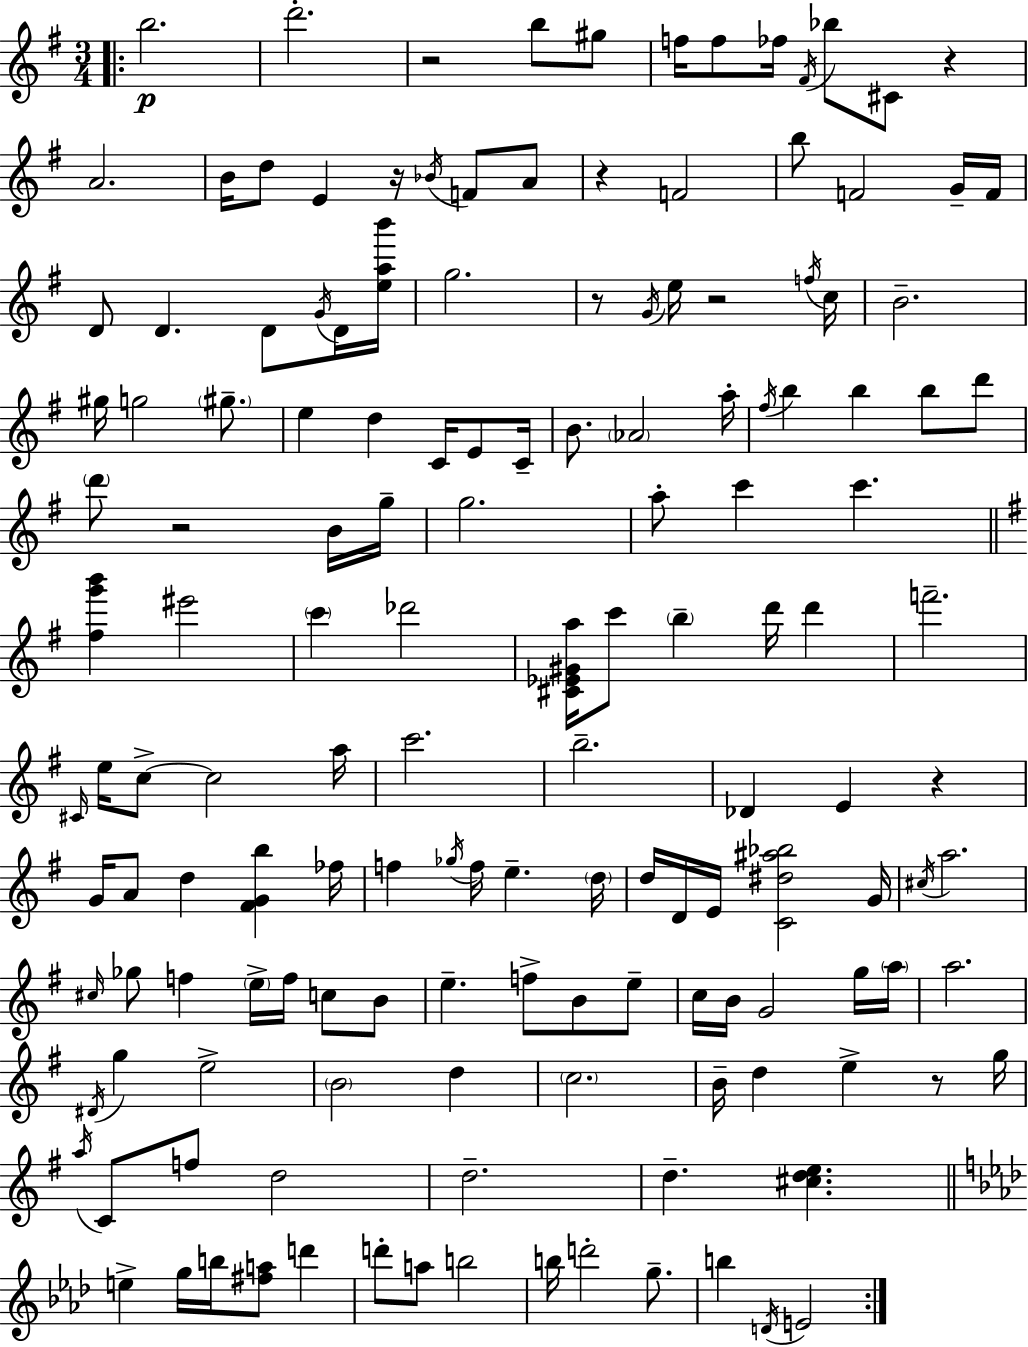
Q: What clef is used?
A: treble